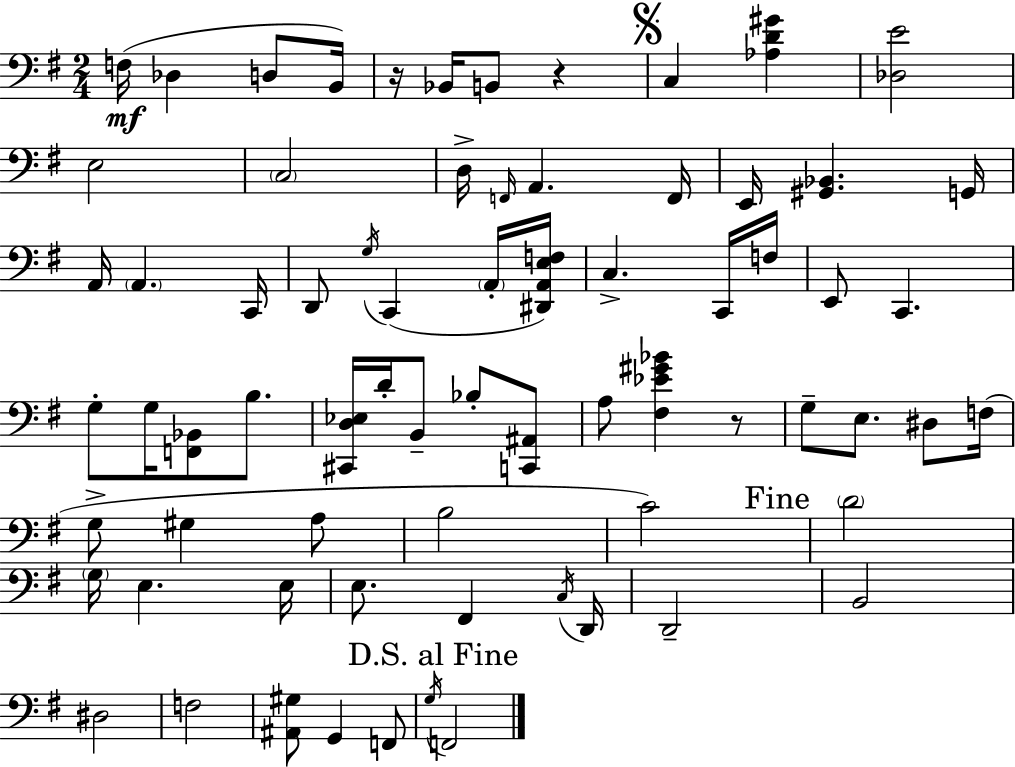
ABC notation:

X:1
T:
M:2/4
L:1/8
K:G clef=bass
(!mf!=F,/2 _D,2 =D, B,,/2) | z/2 _B,,/2 =B,, z2 !segno!| C,2 [_A,D^G]2 | [_D,E]4 |
E,4 | C,4 | !accent!D,/2 {=F,,/2} A,,3 =F,,/2 | E,,/2 [^G,,_B,,]3 =G,,/2 |
A,,/2 A,,3 C,,/2 | D,, {/G,/2} (C,,2 .A,,/2 [^D,,A,,E,=F,]/2) | !accent!C,3 C,,/2 =F,/2 | E,, C,,3 |
.G, G,/2 [=F,,_B,,] =B,3/2 | [^C,,D,_E,]/2 .D/2 !tenuto!B,, ._B, [=C,,^A,,] | A, [F,_E^G_B]2 z | !tenuto!G, E,3/2 ^D, (=F,/2 |
!accent!G, ^G,2 A, | B,4 | C4) "^Fine"| D4 |
G,/2 E,3 E,/2 | E,3/2 F,,2 {/C,/2} D,,/2 | !tenuto!D,,4 | B,,4 |
^D,4 | =F,4 | [^A,,^G,] =G,,2 =F,, | {/G,/2} =F,,4 "^D.S. al Fine"|]